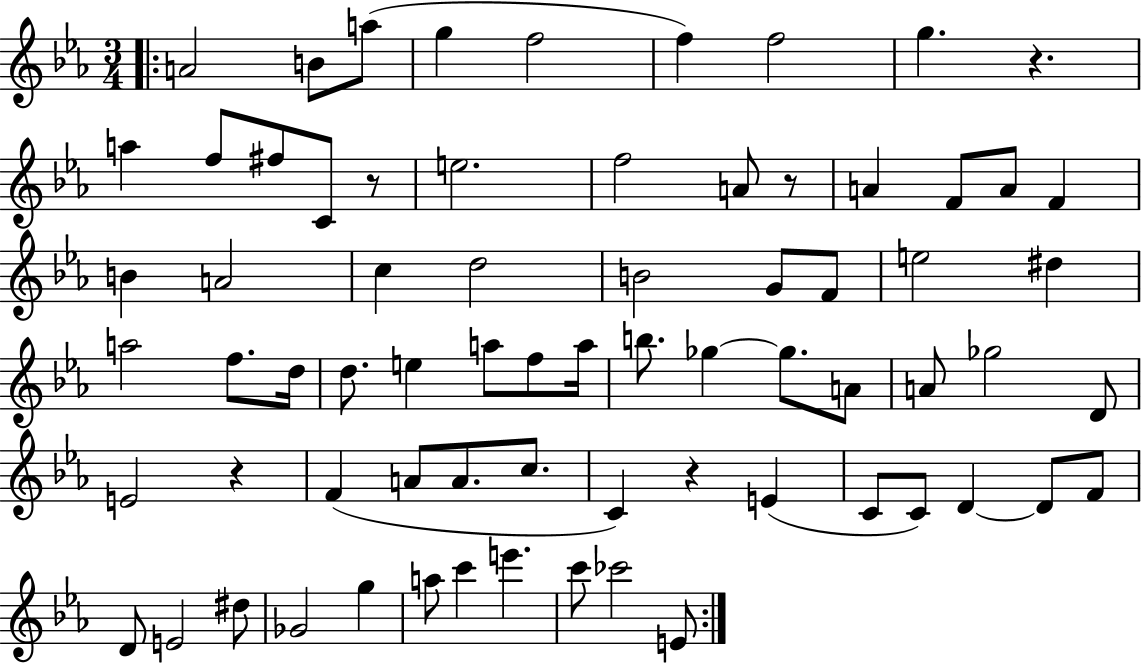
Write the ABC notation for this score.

X:1
T:
M:3/4
L:1/8
K:Eb
|: =A4 =B (=a | g2 f4 | f2) f4 | g3 z3 |
=a2 f ^f C z | =e6 | f4 =A z | =A2 F =A F2 |
=B2 =A4 | c2 d4 | =B4 G F | =e4 ^d2 |
=a4 f3/2 d/2 | d3/2 =e2 =a f =a/2 | =b3/2 _g2- _g3/2 =A | =A _g4 D |
=E4 z2 | (F2 =A =A3/2 c3/2 | C2) z2 (=E2 | C C) D2- D F |
D =E4 ^d | _G4 =g2 | =a c'2 =e'3 | c' _c'4 =E :|